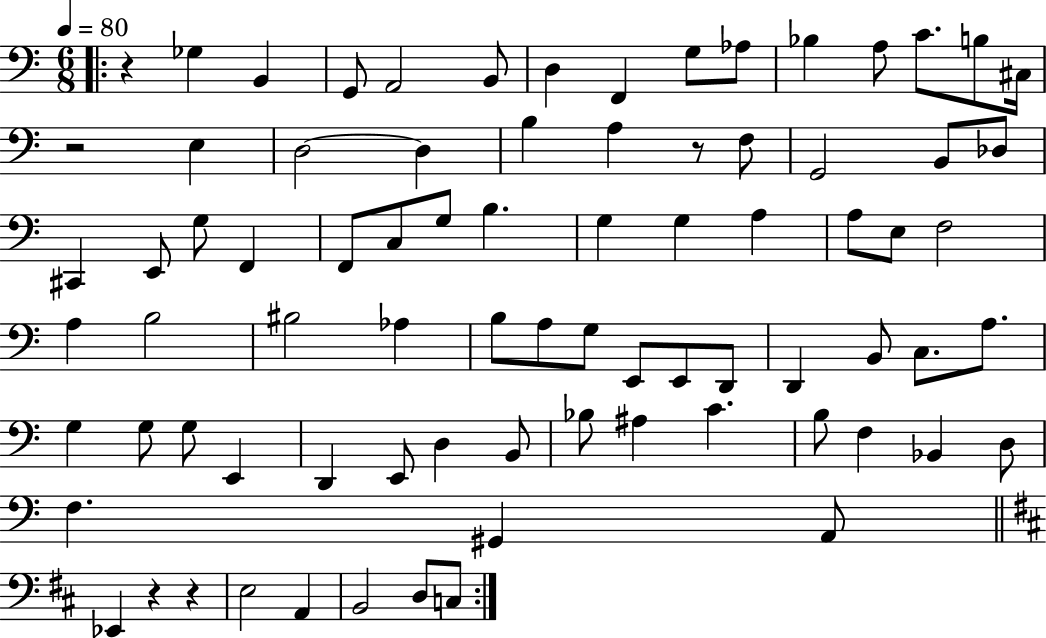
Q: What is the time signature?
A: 6/8